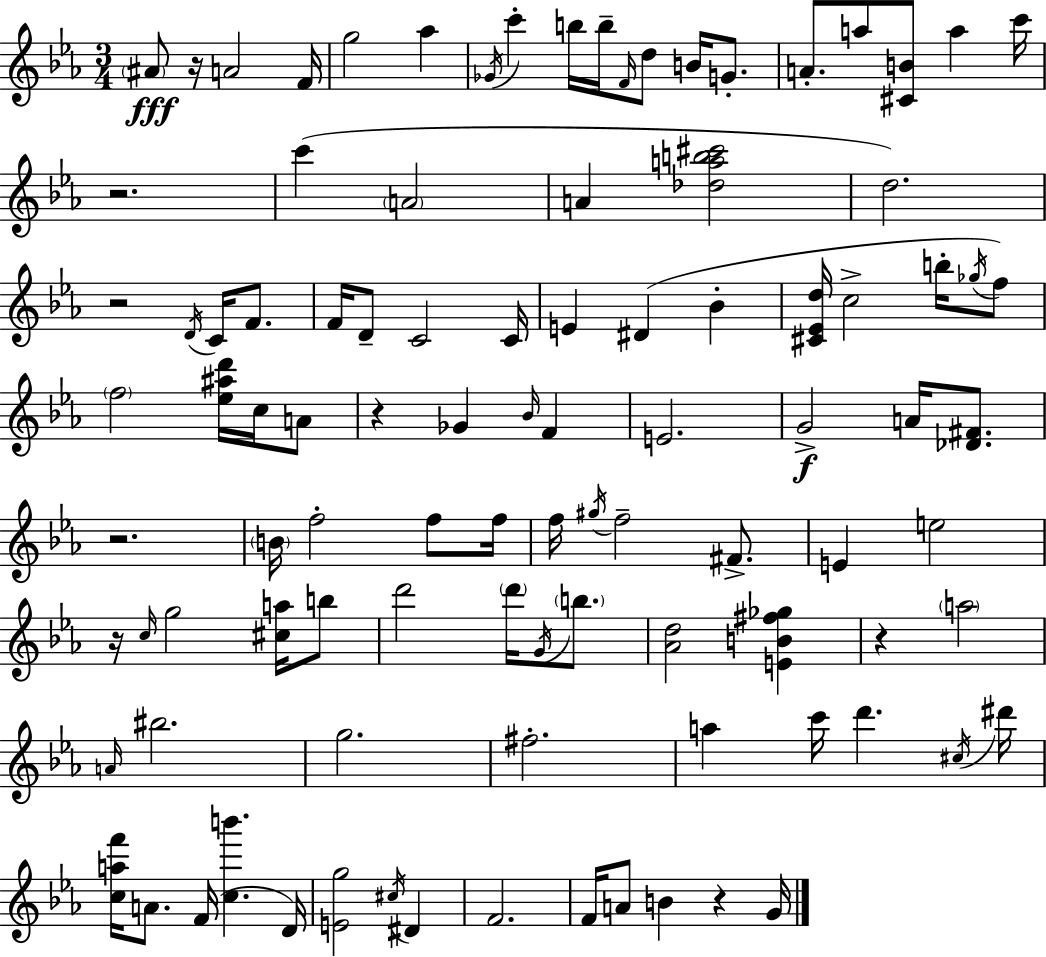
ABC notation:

X:1
T:
M:3/4
L:1/8
K:Cm
!fff!^A z/2 =A4 F/2 | g4 a2 | {/_G/2} .c'2 =b/2 !tenuto!=b/2 {F/2} d =B/2 .=G3/2 | .=A3/2 =a [^C=B] =a2 =c'/2 |
z6 | (c'2 =A4 | =A2 [_d=a=b^c']4 | d6) |
z4 {/D/2} C/2 F3/2 | F/2 !tenuto!D C4 C/2 | =E2 (^D2 .B2 | [^CEd]/2 !accent!=c4 .=b/2 {/_g/2} f) |
f4 [e^ad']/2 c/2 =A | z2 _G2 {B/2} F2 | =E6 | !f!!accent!G4 =A/2 [_D^F]3/2 |
z6 | =B/2 .f4 f f/2 | f/2 {/^g/2} !tenuto!f4 !accent!^F3/2 | =E2 =e4 |
z/2 {c/2} g4 [^c=a]/2 =b | d'4 d'/2 {/G/2} =b3/2 | [Ad]4 [=E=B^f_g]2 | z2 =a4 |
{=A/2} ^b6 | g6 | .^f6 | =a2 c'/2 d'3 {/^c/2} ^d'/2 |
[c=af']/2 =A3/2 (F/2 [c=b']3 D/2) | [=Eg]4 {/^c/2} ^D2 | F6 | F/2 =A =B2 z2 G/2 |]